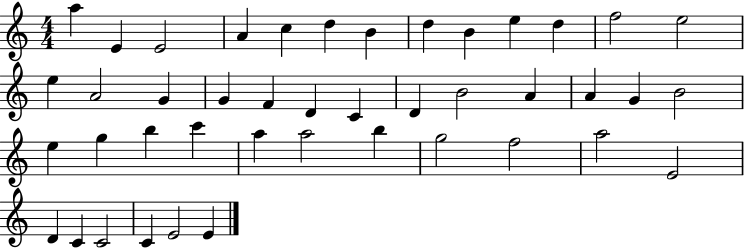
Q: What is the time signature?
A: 4/4